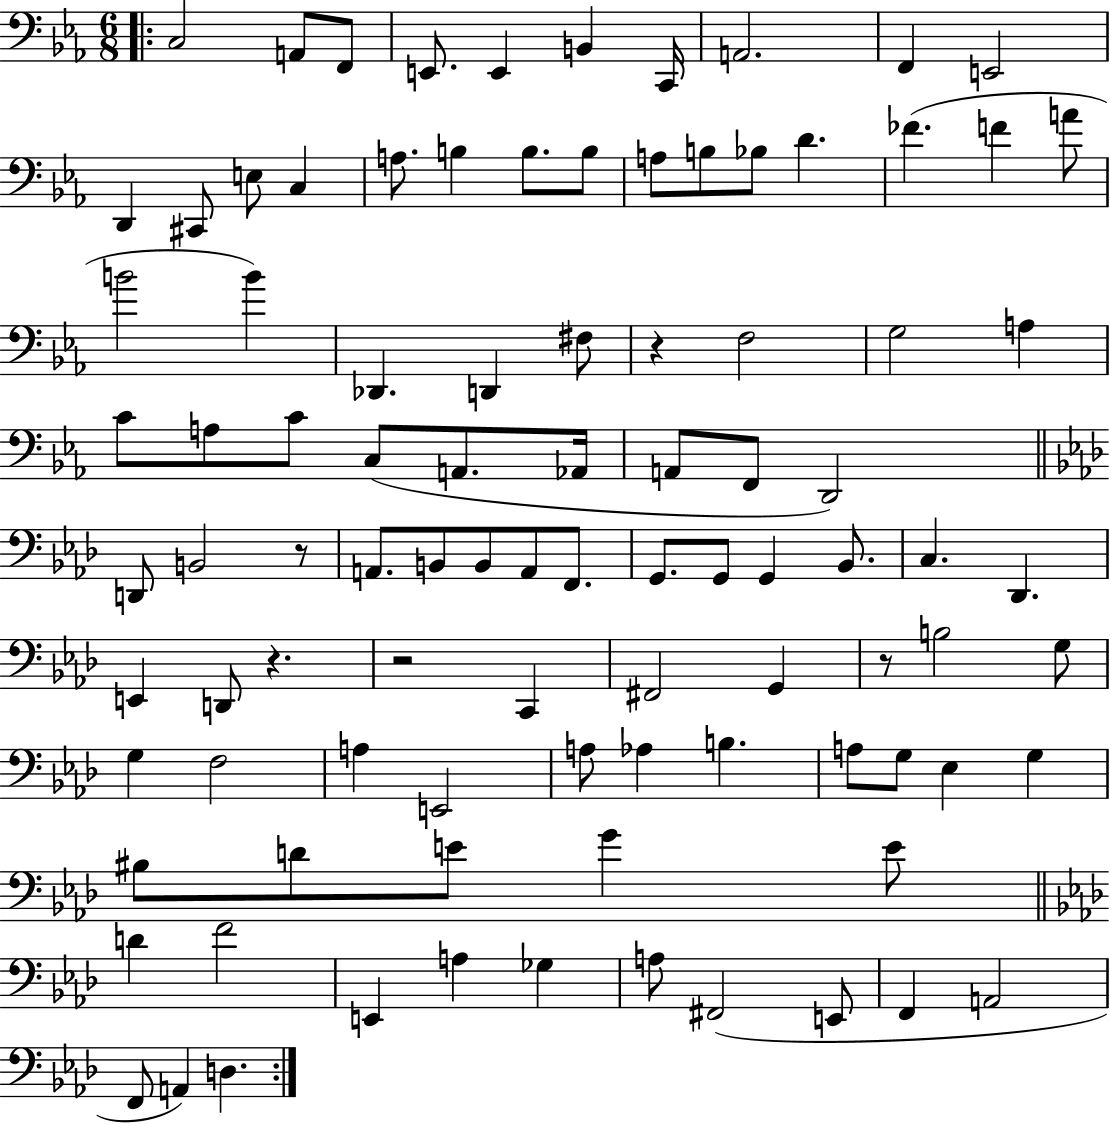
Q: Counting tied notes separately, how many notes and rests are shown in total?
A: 96